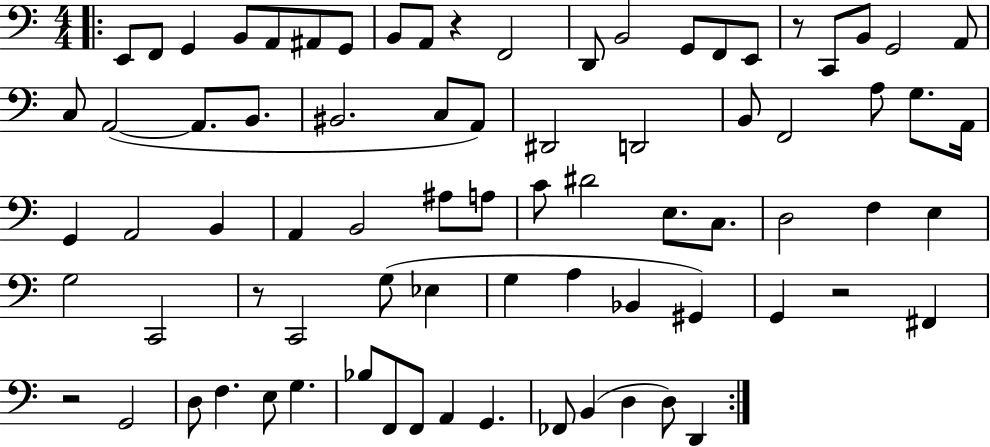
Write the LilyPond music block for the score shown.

{
  \clef bass
  \numericTimeSignature
  \time 4/4
  \key c \major
  \repeat volta 2 { \bar ".|:" e,8 f,8 g,4 b,8 a,8 ais,8 g,8 | b,8 a,8 r4 f,2 | d,8 b,2 g,8 f,8 e,8 | r8 c,8 b,8 g,2 a,8 | \break c8 a,2~( a,8. b,8. | bis,2. c8 a,8) | dis,2 d,2 | b,8 f,2 a8 g8. a,16 | \break g,4 a,2 b,4 | a,4 b,2 ais8 a8 | c'8 dis'2 e8. c8. | d2 f4 e4 | \break g2 c,2 | r8 c,2 g8( ees4 | g4 a4 bes,4 gis,4) | g,4 r2 fis,4 | \break r2 g,2 | d8 f4. e8 g4. | bes8 f,8 f,8 a,4 g,4. | fes,8 b,4( d4 d8) d,4 | \break }
}